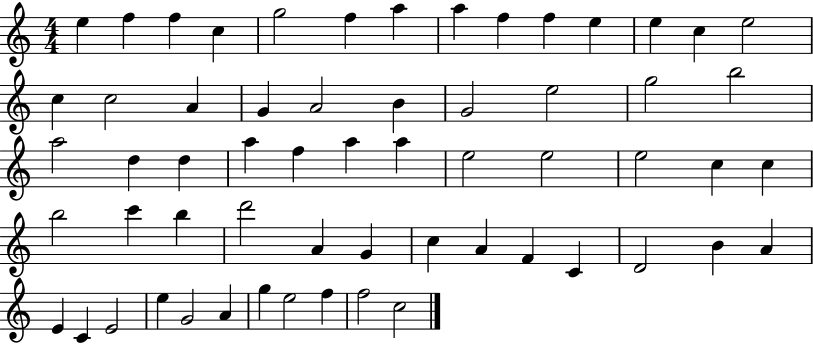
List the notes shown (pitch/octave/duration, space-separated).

E5/q F5/q F5/q C5/q G5/h F5/q A5/q A5/q F5/q F5/q E5/q E5/q C5/q E5/h C5/q C5/h A4/q G4/q A4/h B4/q G4/h E5/h G5/h B5/h A5/h D5/q D5/q A5/q F5/q A5/q A5/q E5/h E5/h E5/h C5/q C5/q B5/h C6/q B5/q D6/h A4/q G4/q C5/q A4/q F4/q C4/q D4/h B4/q A4/q E4/q C4/q E4/h E5/q G4/h A4/q G5/q E5/h F5/q F5/h C5/h